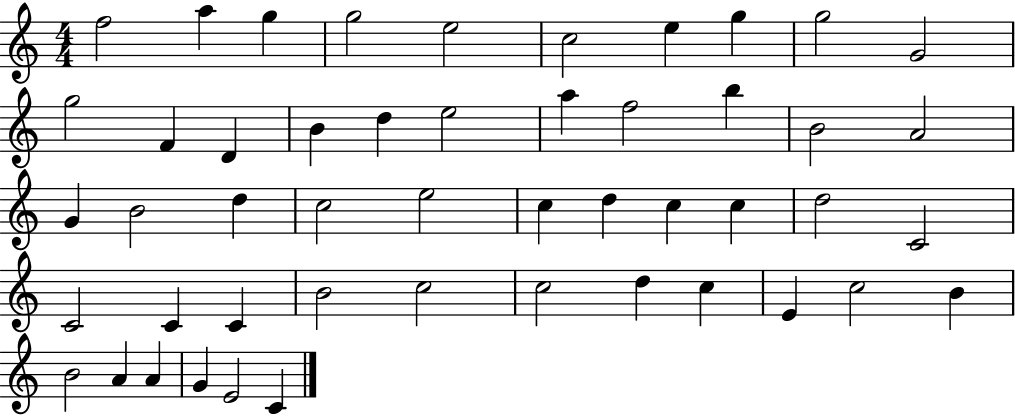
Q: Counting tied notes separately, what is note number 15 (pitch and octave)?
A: D5